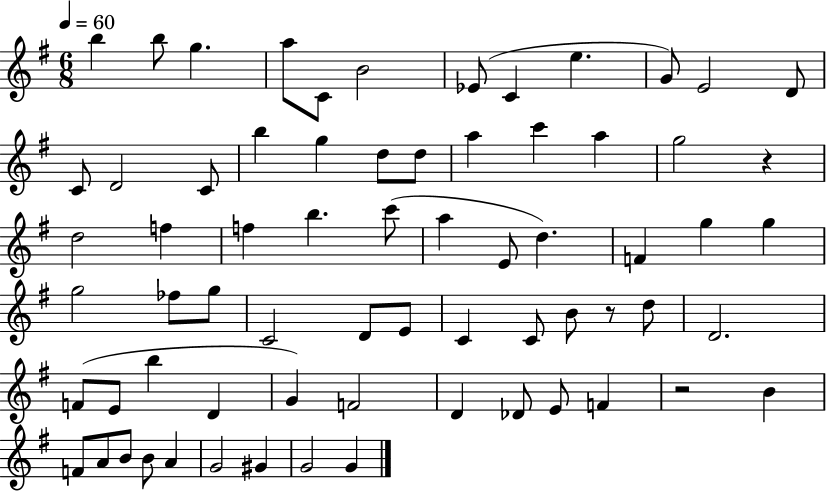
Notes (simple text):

B5/q B5/e G5/q. A5/e C4/e B4/h Eb4/e C4/q E5/q. G4/e E4/h D4/e C4/e D4/h C4/e B5/q G5/q D5/e D5/e A5/q C6/q A5/q G5/h R/q D5/h F5/q F5/q B5/q. C6/e A5/q E4/e D5/q. F4/q G5/q G5/q G5/h Fb5/e G5/e C4/h D4/e E4/e C4/q C4/e B4/e R/e D5/e D4/h. F4/e E4/e B5/q D4/q G4/q F4/h D4/q Db4/e E4/e F4/q R/h B4/q F4/e A4/e B4/e B4/e A4/q G4/h G#4/q G4/h G4/q